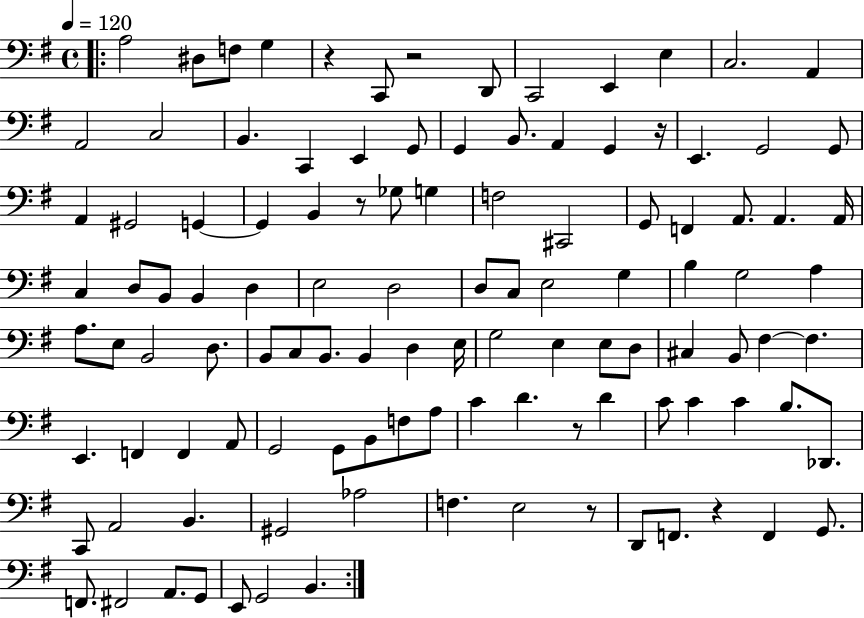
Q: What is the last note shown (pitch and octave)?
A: B2